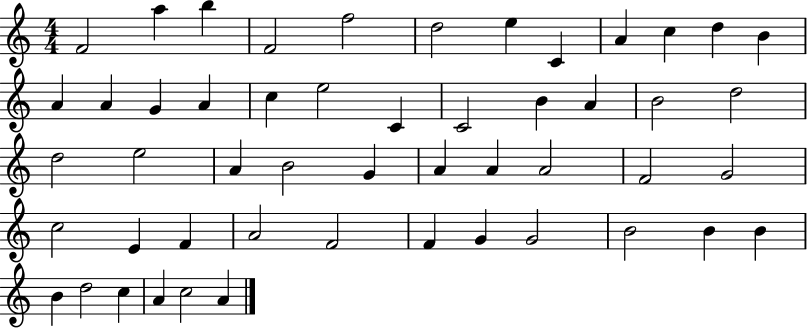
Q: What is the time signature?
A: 4/4